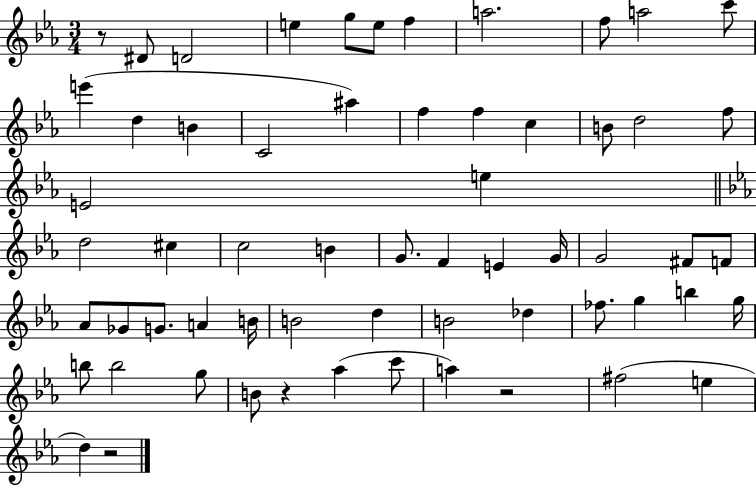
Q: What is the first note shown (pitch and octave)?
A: D#4